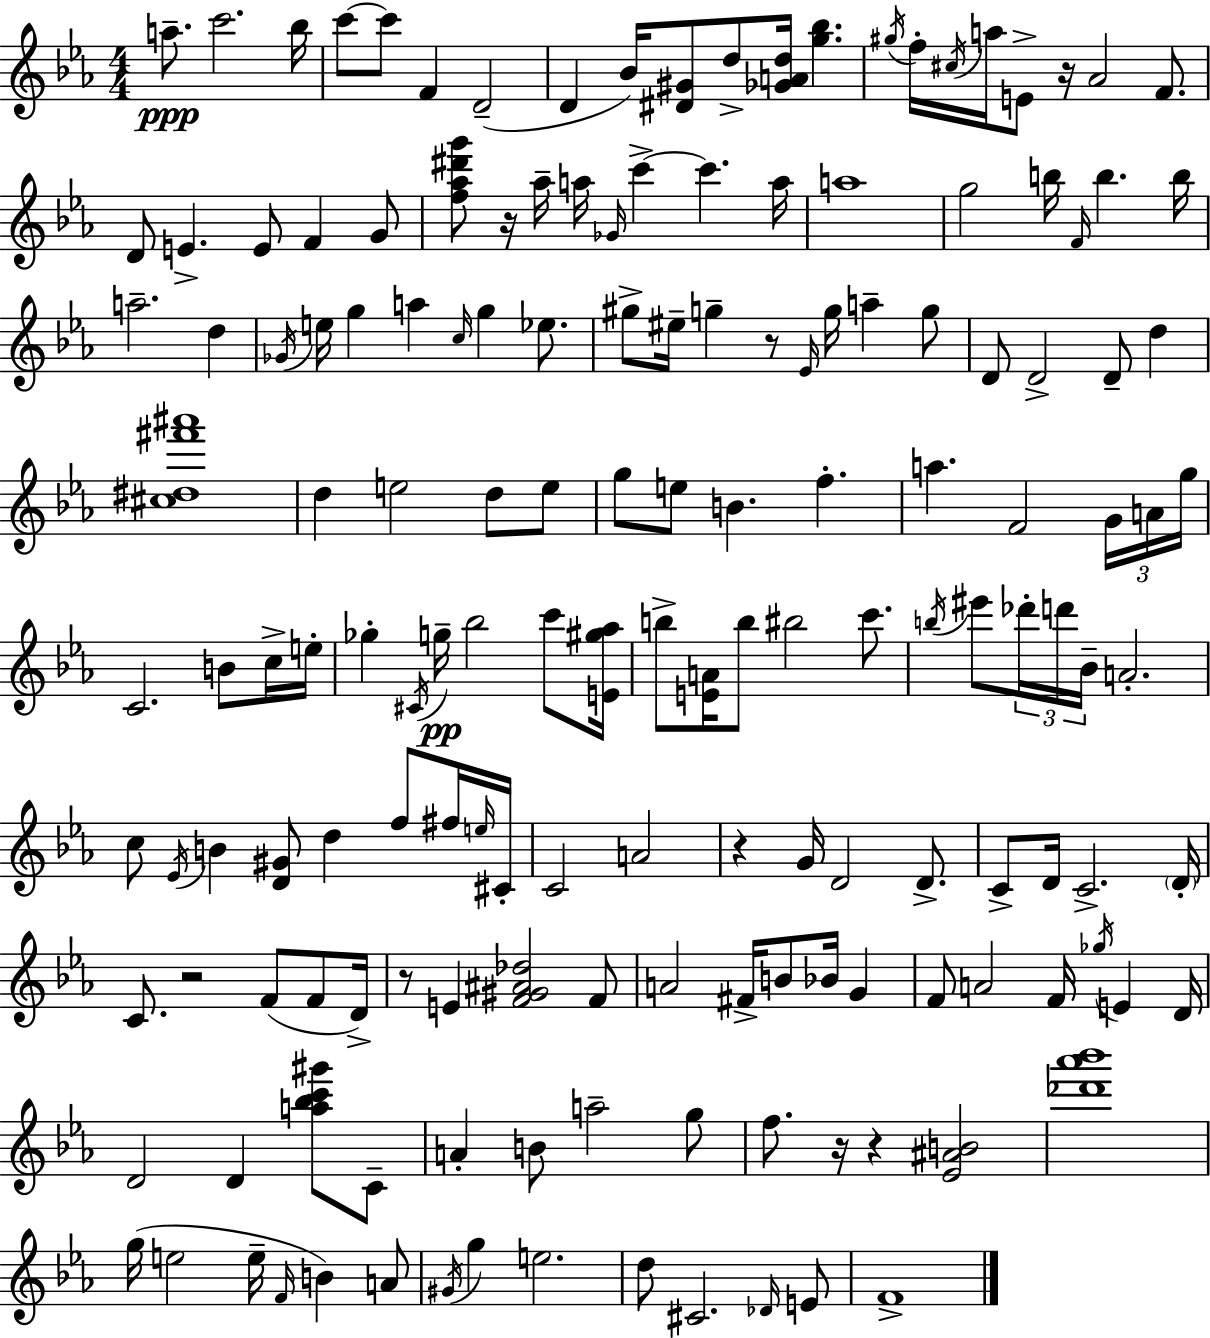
{
  \clef treble
  \numericTimeSignature
  \time 4/4
  \key ees \major
  a''8.--\ppp c'''2. bes''16 | c'''8~ c'''8 f'4 d'2--( | d'4 bes'16) <dis' gis'>8 d''8-> <ges' a' d''>16 <g'' bes''>4. | \acciaccatura { gis''16 } f''16-. \acciaccatura { cis''16 } a''16 e'8-> r16 aes'2 f'8. | \break d'8 e'4.-> e'8 f'4 g'8 | <f'' aes'' dis''' g'''>8 r16 aes''16-- a''16 \grace { ges'16 } c'''4->~ c'''4. a''16 | a''1 | g''2 b''16 \grace { f'16 } b''4. b''16 | \break a''2.-- d''4 | \acciaccatura { ges'16 } e''16 g''4 a''4 \grace { c''16 } g''4 ees''8. | gis''8-> eis''16-- g''4-- r8 \grace { ees'16 } g''16 a''4-- g''8 | d'8 d'2-> d'8-- d''4 | \break <cis'' dis'' fis''' ais'''>1 | d''4 e''2 d''8 e''8 | g''8 e''8 b'4. f''4.-. | a''4. f'2 \tuplet 3/2 { g'16 a'16 g''16 } | \break c'2. b'8 c''16-> e''16-. | ges''4-. \acciaccatura { cis'16 } g''16--\pp bes''2 c'''8 <e' gis'' aes''>16 | b''8-> <e' a'>16 b''8 bis''2 c'''8. | \acciaccatura { b''16 } eis'''8 \tuplet 3/2 { des'''16-. d'''16 bes'16-- } a'2.-. | \break c''8 \acciaccatura { ees'16 } b'4 <d' gis'>8 d''4 f''8 fis''16 \grace { e''16 } cis'16-. | c'2 a'2 | r4 g'16 d'2 d'8.-> | c'8-> d'16 c'2.-> \parenthesize d'16-. | \break c'8. r2 f'8( f'8 d'16->) | r8 e'4 <f' gis' ais' des''>2 f'8 | a'2 fis'16-> b'8 bes'16 g'4 | f'8 a'2 f'16 \acciaccatura { ges''16 } e'4 d'16 | \break d'2 d'4 <a'' bes'' c''' gis'''>8 c'8-- | a'4-. b'8 a''2-- g''8 | f''8. r16 r4 <ees' ais' b'>2 | <des''' aes''' bes'''>1 | \break g''16( e''2 e''16-- \grace { f'16 } b'4) a'8 | \acciaccatura { gis'16 } g''4 e''2. | d''8 cis'2. \grace { des'16 } e'8 | f'1-> | \break \bar "|."
}